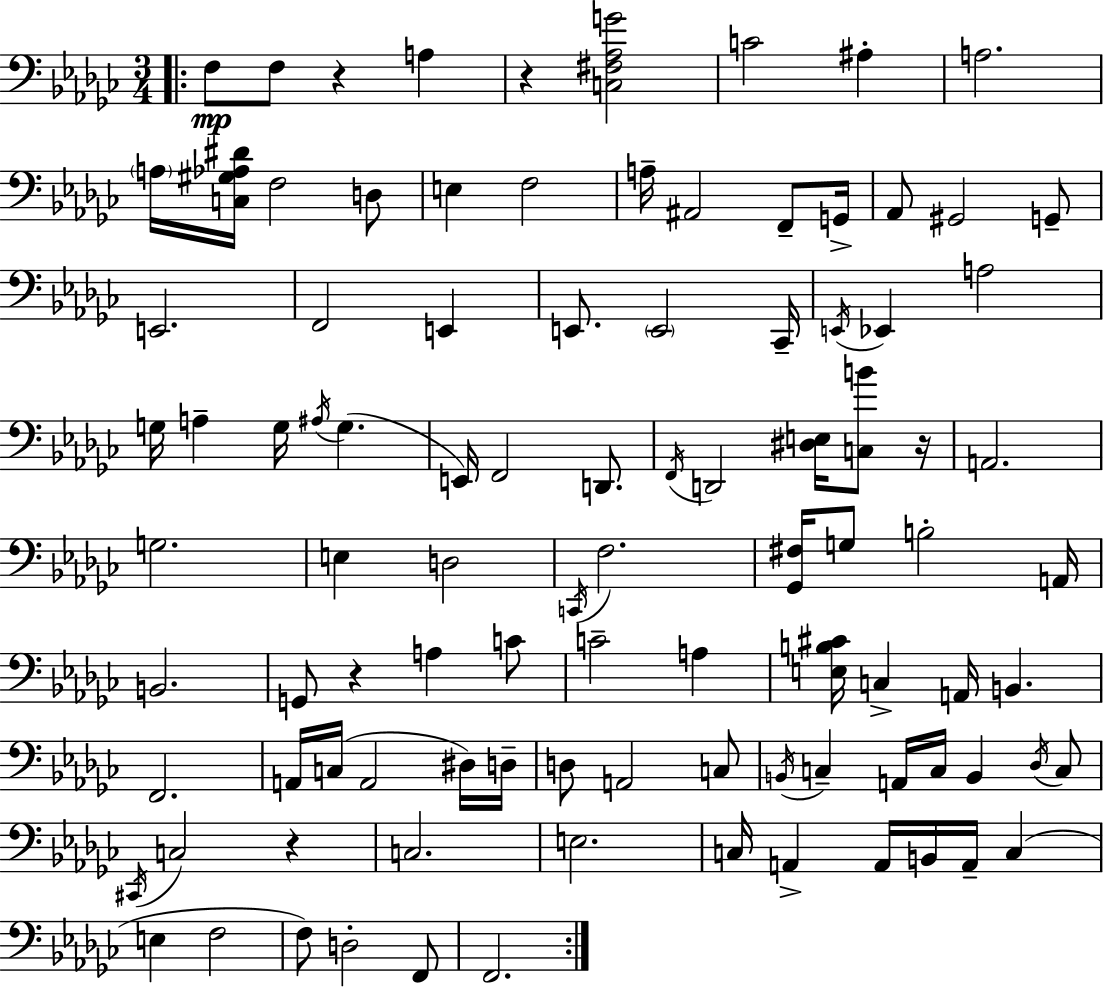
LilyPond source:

{
  \clef bass
  \numericTimeSignature
  \time 3/4
  \key ees \minor
  \repeat volta 2 { \bar ".|:" f8\mp f8 r4 a4 | r4 <c fis aes g'>2 | c'2 ais4-. | a2. | \break \parenthesize a16 <c gis aes dis'>16 f2 d8 | e4 f2 | a16-- ais,2 f,8-- g,16-> | aes,8 gis,2 g,8-- | \break e,2. | f,2 e,4 | e,8. \parenthesize e,2 ces,16-- | \acciaccatura { e,16 } ees,4 a2 | \break g16 a4-- g16 \acciaccatura { ais16 }( g4. | e,16) f,2 d,8. | \acciaccatura { f,16 } d,2 <dis e>16 <c b'>8 r16 | a,2. | \break g2. | e4 d2 | \acciaccatura { c,16 } f2. | <ges, fis>16 g8 b2-. a,16 | \break b,2. | g,8 r4 a4 c'8 | c'2-- a4 | <e b cis'>16 c4-> a,16 b,4. | \break f,2. | a,16 c16( a,2 dis16) d16-- | d8 a,2 c8 | \acciaccatura { b,16 } c4-- a,16 c16 b,4 \acciaccatura { des16 } c8 | \break \acciaccatura { cis,16 } c2 r4 | c2. | e2. | c16 a,4-> a,16 b,16 a,16-- c4( | \break e4 f2 | f8) d2-. f,8 | f,2. | }
}